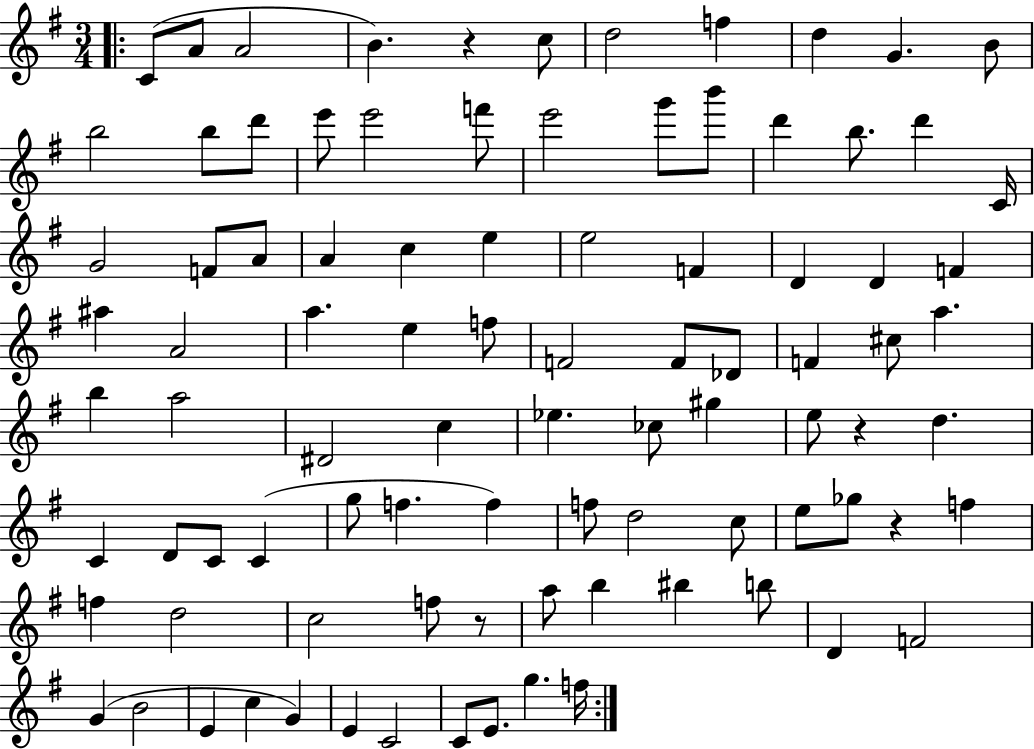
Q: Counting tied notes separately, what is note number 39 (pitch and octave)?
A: F5